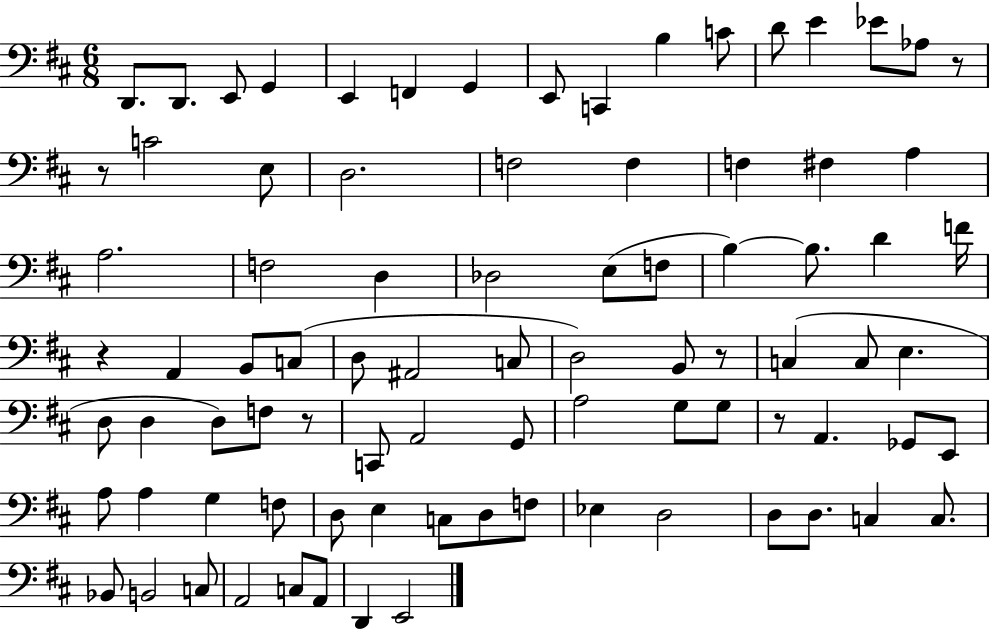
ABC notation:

X:1
T:
M:6/8
L:1/8
K:D clef=bass
D,,3/2 D,,3/2 E,, G,,2 | E,,2 =F,,2 G,,2 | E,, =C,,2 B,2 =C | D E2 _E _A, z |
z =C4 E, | D,6 | =F,4 =F,2 | =F,2 ^F,2 A,2 |
A,6 | =F,4 D,2 | _D,4 (E, =F, | B,2-) B,3/2 D2 =F/2 |
z2 A,,2 B,, (=C, | D, ^A,,4 =C, | D,4) B,, z | (=C,2 =C, E,3 |
D, D,2 D,) =F, z | =C,, A,,4 G,, | A,4 G, G, | z A,,3 _G,, E,, |
A, A,2 G,2 =F, | D, E,2 =C, D, =F, | _E,2 D,4 | D, D,3/2 =C,2 =C,3/2 |
_B,, =B,,4 =C, | A,,4 =C, A,, | D,,2 E,,4 |]